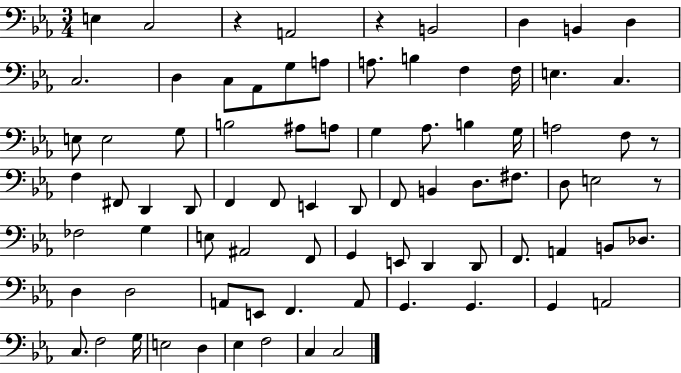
E3/q C3/h R/q A2/h R/q B2/h D3/q B2/q D3/q C3/h. D3/q C3/e Ab2/e G3/e A3/e A3/e. B3/q F3/q F3/s E3/q. C3/q. E3/e E3/h G3/e B3/h A#3/e A3/e G3/q Ab3/e. B3/q G3/s A3/h F3/e R/e F3/q F#2/e D2/q D2/e F2/q F2/e E2/q D2/e F2/e B2/q D3/e. F#3/e. D3/e E3/h R/e Fb3/h G3/q E3/e A#2/h F2/e G2/q E2/e D2/q D2/e F2/e. A2/q B2/e Db3/e. D3/q D3/h A2/e E2/e F2/q. A2/e G2/q. G2/q. G2/q A2/h C3/e. F3/h G3/s E3/h D3/q Eb3/q F3/h C3/q C3/h